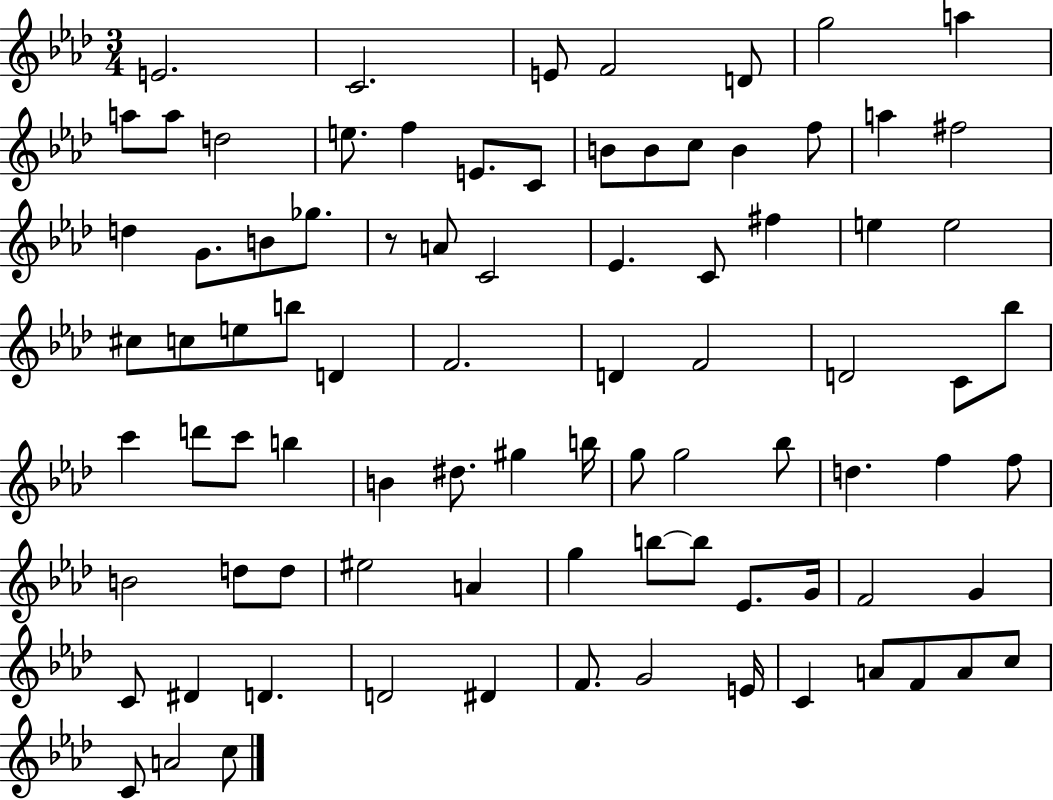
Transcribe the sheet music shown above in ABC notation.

X:1
T:
M:3/4
L:1/8
K:Ab
=E6 | C6 | =E F4 =D | g4 =a2 |
=a =a =d4 | =e3/2 f2 =E3/2 C | =B =B c =B2 f | =a2 ^f4 |
=d2 G3/2 =B _g3/2 | z =A C4 | E3 C ^f2 | =e2 =e4 |
^c =c =e =b =D2 | F6 | =D2 F4 | =D4 C b |
c'2 =d' c' =b2 | =B2 ^d3/2 ^g2 =b/2 | g g4 b | =d3 f2 f |
=B4 =d =d | ^e4 =A2 | g2 =b- =b E3/2 G/2 | F4 G2 |
C ^D2 =D3 | =D4 ^D2 | F3/2 G4 =E/2 | C2 =A F =A c |
C =A4 c |]